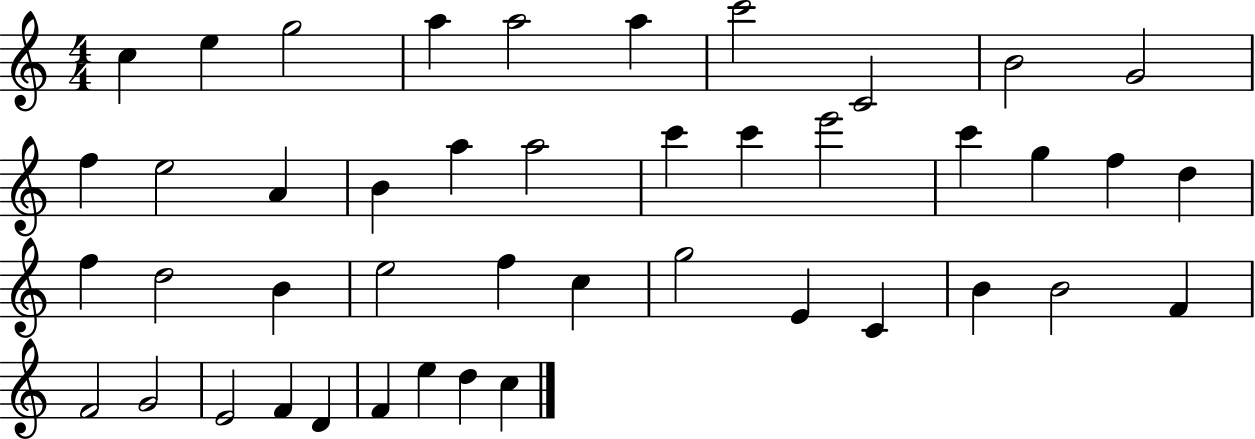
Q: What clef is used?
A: treble